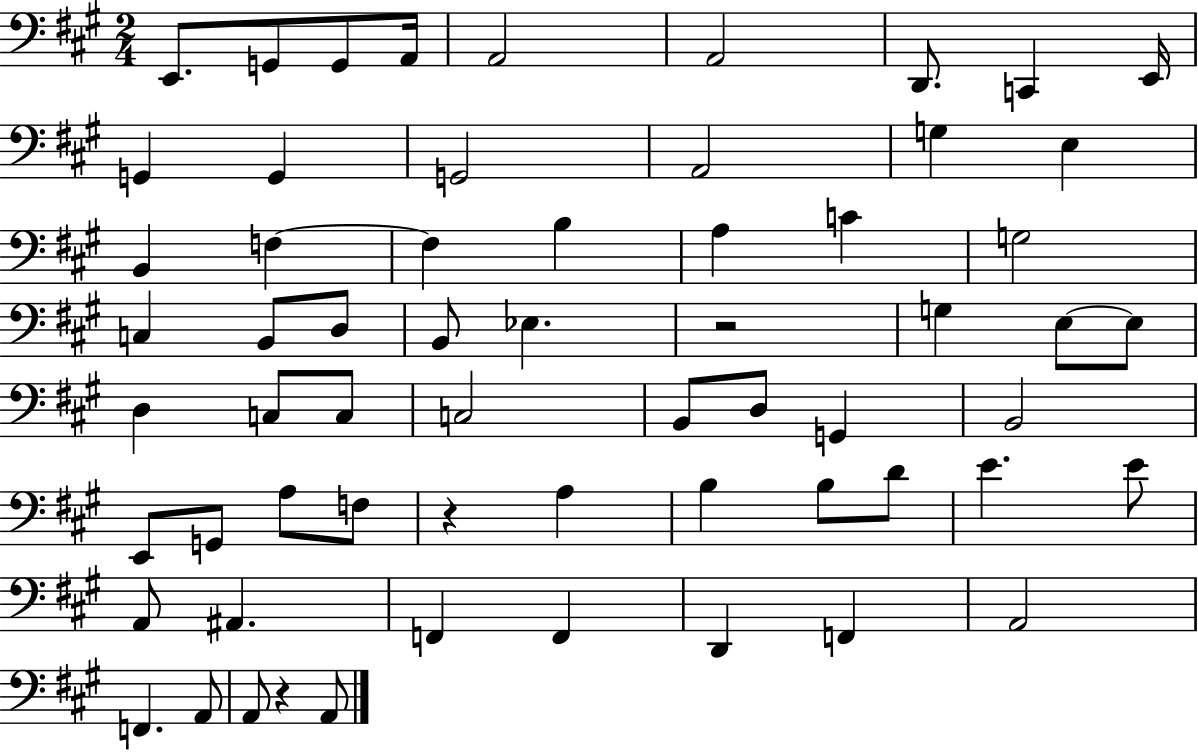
E2/e. G2/e G2/e A2/s A2/h A2/h D2/e. C2/q E2/s G2/q G2/q G2/h A2/h G3/q E3/q B2/q F3/q F3/q B3/q A3/q C4/q G3/h C3/q B2/e D3/e B2/e Eb3/q. R/h G3/q E3/e E3/e D3/q C3/e C3/e C3/h B2/e D3/e G2/q B2/h E2/e G2/e A3/e F3/e R/q A3/q B3/q B3/e D4/e E4/q. E4/e A2/e A#2/q. F2/q F2/q D2/q F2/q A2/h F2/q. A2/e A2/e R/q A2/e